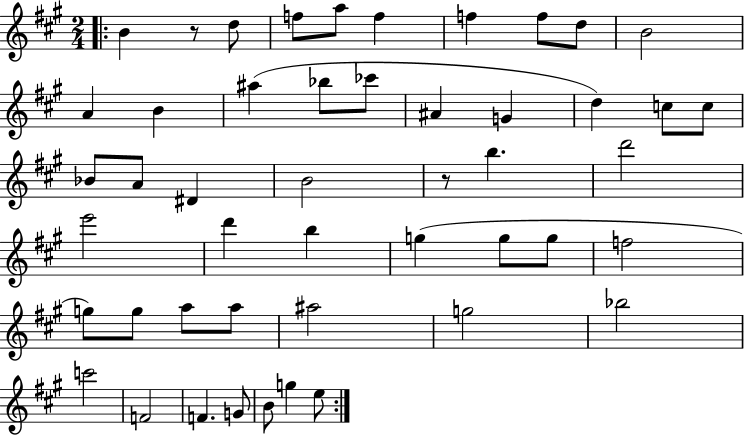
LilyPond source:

{
  \clef treble
  \numericTimeSignature
  \time 2/4
  \key a \major
  \repeat volta 2 { \bar ".|:" b'4 r8 d''8 | f''8 a''8 f''4 | f''4 f''8 d''8 | b'2 | \break a'4 b'4 | ais''4( bes''8 ces'''8 | ais'4 g'4 | d''4) c''8 c''8 | \break bes'8 a'8 dis'4 | b'2 | r8 b''4. | d'''2 | \break e'''2 | d'''4 b''4 | g''4( g''8 g''8 | f''2 | \break g''8) g''8 a''8 a''8 | ais''2 | g''2 | bes''2 | \break c'''2 | f'2 | f'4. g'8 | b'8 g''4 e''8 | \break }
}